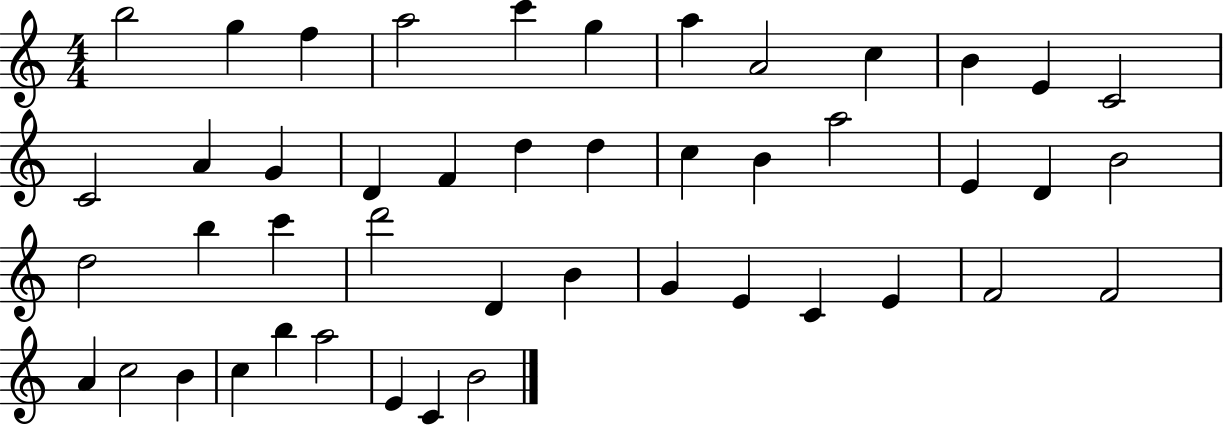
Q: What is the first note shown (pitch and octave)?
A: B5